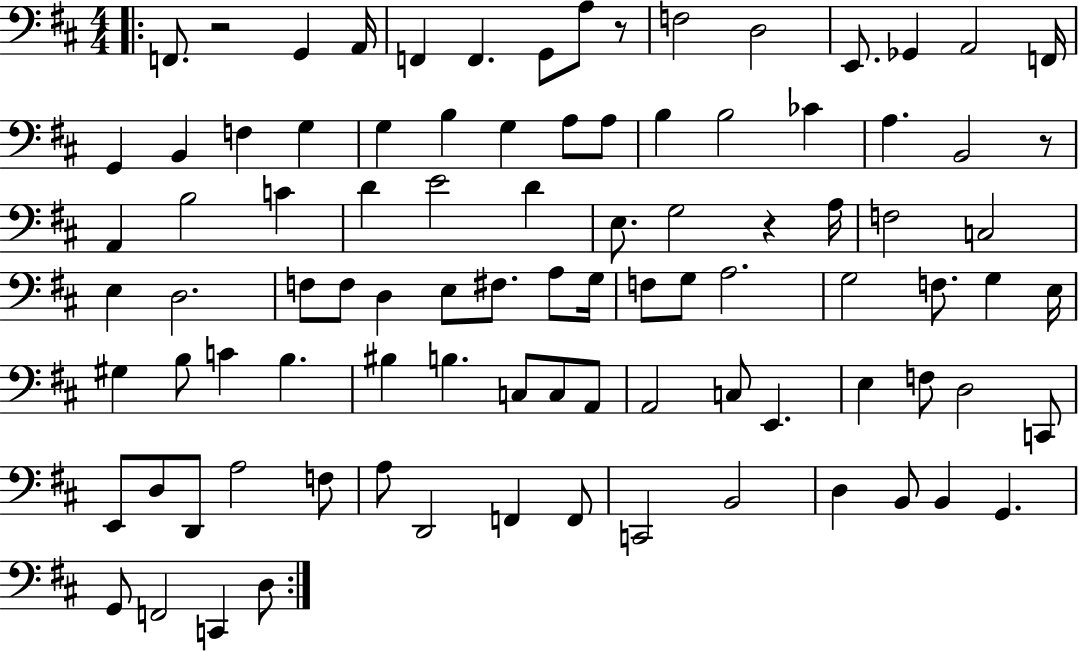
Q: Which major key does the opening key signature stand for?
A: D major